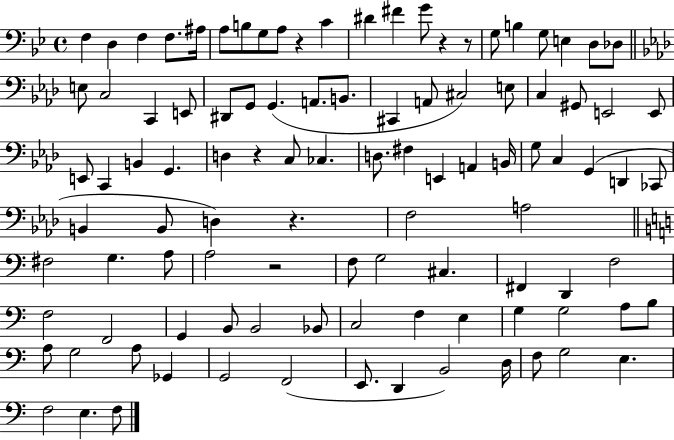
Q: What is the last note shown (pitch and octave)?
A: F3